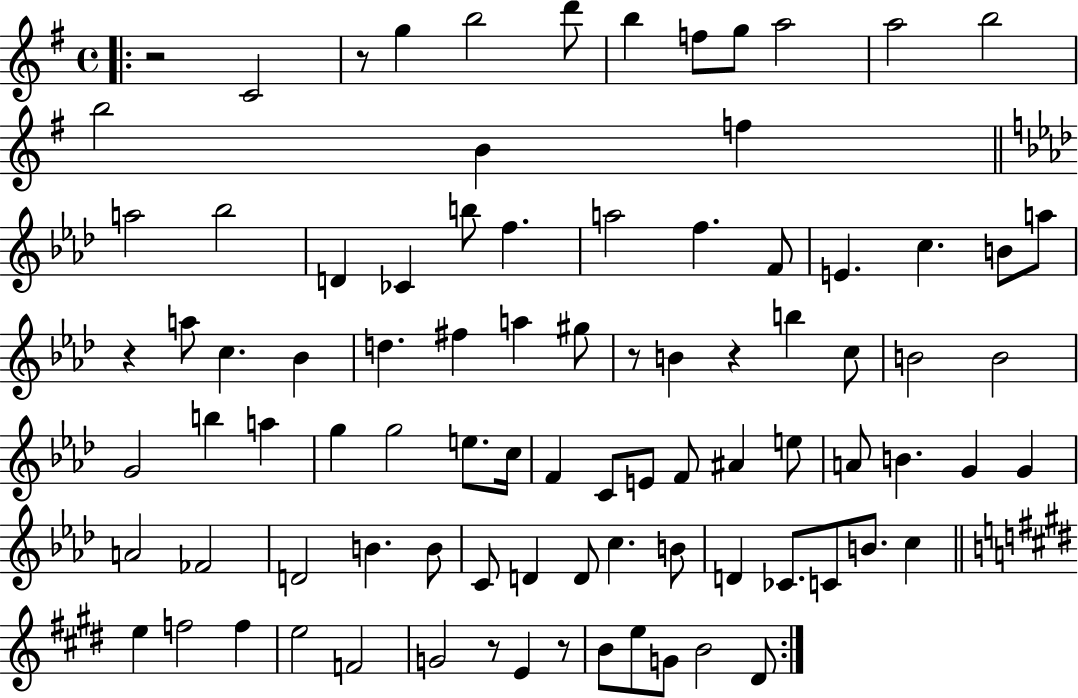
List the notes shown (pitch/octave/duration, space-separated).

R/h C4/h R/e G5/q B5/h D6/e B5/q F5/e G5/e A5/h A5/h B5/h B5/h B4/q F5/q A5/h Bb5/h D4/q Cb4/q B5/e F5/q. A5/h F5/q. F4/e E4/q. C5/q. B4/e A5/e R/q A5/e C5/q. Bb4/q D5/q. F#5/q A5/q G#5/e R/e B4/q R/q B5/q C5/e B4/h B4/h G4/h B5/q A5/q G5/q G5/h E5/e. C5/s F4/q C4/e E4/e F4/e A#4/q E5/e A4/e B4/q. G4/q G4/q A4/h Fb4/h D4/h B4/q. B4/e C4/e D4/q D4/e C5/q. B4/e D4/q Cb4/e. C4/e B4/e. C5/q E5/q F5/h F5/q E5/h F4/h G4/h R/e E4/q R/e B4/e E5/e G4/e B4/h D#4/e